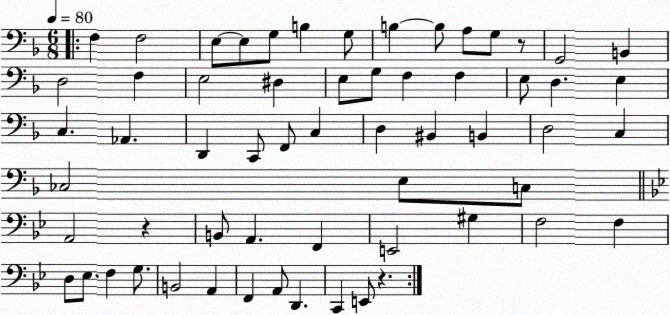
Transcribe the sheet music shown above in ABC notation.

X:1
T:
M:6/8
L:1/8
Q:1/4=80
K:F clef=bass
|: F,2 F,4 | E,- E, G, =B,2 G, | =B,2- =B, A, G, z | G,,4 =B,,2 |
D,4 F,2 | E,4 ^D,2 | E, G, F,2 F,2 | E, D,3 E,2 |
C,3 _A,,3 | D,,2 C,, F,, C,2 | D,2 ^B,,2 =B,,2 | D,4 C,2 |
_C,4 E, =C, ||
K:Bb clef=bass
A,,4 z2 | =B,, A,,3 F,,2 | =E,,4 ^G,2 | F,4 F,2 |
D, E,3/2 F,2 G,3/2 | =B,,4 A,,2 | F,,2 A,, D,,3 | C,,2 =E,, z3 :|